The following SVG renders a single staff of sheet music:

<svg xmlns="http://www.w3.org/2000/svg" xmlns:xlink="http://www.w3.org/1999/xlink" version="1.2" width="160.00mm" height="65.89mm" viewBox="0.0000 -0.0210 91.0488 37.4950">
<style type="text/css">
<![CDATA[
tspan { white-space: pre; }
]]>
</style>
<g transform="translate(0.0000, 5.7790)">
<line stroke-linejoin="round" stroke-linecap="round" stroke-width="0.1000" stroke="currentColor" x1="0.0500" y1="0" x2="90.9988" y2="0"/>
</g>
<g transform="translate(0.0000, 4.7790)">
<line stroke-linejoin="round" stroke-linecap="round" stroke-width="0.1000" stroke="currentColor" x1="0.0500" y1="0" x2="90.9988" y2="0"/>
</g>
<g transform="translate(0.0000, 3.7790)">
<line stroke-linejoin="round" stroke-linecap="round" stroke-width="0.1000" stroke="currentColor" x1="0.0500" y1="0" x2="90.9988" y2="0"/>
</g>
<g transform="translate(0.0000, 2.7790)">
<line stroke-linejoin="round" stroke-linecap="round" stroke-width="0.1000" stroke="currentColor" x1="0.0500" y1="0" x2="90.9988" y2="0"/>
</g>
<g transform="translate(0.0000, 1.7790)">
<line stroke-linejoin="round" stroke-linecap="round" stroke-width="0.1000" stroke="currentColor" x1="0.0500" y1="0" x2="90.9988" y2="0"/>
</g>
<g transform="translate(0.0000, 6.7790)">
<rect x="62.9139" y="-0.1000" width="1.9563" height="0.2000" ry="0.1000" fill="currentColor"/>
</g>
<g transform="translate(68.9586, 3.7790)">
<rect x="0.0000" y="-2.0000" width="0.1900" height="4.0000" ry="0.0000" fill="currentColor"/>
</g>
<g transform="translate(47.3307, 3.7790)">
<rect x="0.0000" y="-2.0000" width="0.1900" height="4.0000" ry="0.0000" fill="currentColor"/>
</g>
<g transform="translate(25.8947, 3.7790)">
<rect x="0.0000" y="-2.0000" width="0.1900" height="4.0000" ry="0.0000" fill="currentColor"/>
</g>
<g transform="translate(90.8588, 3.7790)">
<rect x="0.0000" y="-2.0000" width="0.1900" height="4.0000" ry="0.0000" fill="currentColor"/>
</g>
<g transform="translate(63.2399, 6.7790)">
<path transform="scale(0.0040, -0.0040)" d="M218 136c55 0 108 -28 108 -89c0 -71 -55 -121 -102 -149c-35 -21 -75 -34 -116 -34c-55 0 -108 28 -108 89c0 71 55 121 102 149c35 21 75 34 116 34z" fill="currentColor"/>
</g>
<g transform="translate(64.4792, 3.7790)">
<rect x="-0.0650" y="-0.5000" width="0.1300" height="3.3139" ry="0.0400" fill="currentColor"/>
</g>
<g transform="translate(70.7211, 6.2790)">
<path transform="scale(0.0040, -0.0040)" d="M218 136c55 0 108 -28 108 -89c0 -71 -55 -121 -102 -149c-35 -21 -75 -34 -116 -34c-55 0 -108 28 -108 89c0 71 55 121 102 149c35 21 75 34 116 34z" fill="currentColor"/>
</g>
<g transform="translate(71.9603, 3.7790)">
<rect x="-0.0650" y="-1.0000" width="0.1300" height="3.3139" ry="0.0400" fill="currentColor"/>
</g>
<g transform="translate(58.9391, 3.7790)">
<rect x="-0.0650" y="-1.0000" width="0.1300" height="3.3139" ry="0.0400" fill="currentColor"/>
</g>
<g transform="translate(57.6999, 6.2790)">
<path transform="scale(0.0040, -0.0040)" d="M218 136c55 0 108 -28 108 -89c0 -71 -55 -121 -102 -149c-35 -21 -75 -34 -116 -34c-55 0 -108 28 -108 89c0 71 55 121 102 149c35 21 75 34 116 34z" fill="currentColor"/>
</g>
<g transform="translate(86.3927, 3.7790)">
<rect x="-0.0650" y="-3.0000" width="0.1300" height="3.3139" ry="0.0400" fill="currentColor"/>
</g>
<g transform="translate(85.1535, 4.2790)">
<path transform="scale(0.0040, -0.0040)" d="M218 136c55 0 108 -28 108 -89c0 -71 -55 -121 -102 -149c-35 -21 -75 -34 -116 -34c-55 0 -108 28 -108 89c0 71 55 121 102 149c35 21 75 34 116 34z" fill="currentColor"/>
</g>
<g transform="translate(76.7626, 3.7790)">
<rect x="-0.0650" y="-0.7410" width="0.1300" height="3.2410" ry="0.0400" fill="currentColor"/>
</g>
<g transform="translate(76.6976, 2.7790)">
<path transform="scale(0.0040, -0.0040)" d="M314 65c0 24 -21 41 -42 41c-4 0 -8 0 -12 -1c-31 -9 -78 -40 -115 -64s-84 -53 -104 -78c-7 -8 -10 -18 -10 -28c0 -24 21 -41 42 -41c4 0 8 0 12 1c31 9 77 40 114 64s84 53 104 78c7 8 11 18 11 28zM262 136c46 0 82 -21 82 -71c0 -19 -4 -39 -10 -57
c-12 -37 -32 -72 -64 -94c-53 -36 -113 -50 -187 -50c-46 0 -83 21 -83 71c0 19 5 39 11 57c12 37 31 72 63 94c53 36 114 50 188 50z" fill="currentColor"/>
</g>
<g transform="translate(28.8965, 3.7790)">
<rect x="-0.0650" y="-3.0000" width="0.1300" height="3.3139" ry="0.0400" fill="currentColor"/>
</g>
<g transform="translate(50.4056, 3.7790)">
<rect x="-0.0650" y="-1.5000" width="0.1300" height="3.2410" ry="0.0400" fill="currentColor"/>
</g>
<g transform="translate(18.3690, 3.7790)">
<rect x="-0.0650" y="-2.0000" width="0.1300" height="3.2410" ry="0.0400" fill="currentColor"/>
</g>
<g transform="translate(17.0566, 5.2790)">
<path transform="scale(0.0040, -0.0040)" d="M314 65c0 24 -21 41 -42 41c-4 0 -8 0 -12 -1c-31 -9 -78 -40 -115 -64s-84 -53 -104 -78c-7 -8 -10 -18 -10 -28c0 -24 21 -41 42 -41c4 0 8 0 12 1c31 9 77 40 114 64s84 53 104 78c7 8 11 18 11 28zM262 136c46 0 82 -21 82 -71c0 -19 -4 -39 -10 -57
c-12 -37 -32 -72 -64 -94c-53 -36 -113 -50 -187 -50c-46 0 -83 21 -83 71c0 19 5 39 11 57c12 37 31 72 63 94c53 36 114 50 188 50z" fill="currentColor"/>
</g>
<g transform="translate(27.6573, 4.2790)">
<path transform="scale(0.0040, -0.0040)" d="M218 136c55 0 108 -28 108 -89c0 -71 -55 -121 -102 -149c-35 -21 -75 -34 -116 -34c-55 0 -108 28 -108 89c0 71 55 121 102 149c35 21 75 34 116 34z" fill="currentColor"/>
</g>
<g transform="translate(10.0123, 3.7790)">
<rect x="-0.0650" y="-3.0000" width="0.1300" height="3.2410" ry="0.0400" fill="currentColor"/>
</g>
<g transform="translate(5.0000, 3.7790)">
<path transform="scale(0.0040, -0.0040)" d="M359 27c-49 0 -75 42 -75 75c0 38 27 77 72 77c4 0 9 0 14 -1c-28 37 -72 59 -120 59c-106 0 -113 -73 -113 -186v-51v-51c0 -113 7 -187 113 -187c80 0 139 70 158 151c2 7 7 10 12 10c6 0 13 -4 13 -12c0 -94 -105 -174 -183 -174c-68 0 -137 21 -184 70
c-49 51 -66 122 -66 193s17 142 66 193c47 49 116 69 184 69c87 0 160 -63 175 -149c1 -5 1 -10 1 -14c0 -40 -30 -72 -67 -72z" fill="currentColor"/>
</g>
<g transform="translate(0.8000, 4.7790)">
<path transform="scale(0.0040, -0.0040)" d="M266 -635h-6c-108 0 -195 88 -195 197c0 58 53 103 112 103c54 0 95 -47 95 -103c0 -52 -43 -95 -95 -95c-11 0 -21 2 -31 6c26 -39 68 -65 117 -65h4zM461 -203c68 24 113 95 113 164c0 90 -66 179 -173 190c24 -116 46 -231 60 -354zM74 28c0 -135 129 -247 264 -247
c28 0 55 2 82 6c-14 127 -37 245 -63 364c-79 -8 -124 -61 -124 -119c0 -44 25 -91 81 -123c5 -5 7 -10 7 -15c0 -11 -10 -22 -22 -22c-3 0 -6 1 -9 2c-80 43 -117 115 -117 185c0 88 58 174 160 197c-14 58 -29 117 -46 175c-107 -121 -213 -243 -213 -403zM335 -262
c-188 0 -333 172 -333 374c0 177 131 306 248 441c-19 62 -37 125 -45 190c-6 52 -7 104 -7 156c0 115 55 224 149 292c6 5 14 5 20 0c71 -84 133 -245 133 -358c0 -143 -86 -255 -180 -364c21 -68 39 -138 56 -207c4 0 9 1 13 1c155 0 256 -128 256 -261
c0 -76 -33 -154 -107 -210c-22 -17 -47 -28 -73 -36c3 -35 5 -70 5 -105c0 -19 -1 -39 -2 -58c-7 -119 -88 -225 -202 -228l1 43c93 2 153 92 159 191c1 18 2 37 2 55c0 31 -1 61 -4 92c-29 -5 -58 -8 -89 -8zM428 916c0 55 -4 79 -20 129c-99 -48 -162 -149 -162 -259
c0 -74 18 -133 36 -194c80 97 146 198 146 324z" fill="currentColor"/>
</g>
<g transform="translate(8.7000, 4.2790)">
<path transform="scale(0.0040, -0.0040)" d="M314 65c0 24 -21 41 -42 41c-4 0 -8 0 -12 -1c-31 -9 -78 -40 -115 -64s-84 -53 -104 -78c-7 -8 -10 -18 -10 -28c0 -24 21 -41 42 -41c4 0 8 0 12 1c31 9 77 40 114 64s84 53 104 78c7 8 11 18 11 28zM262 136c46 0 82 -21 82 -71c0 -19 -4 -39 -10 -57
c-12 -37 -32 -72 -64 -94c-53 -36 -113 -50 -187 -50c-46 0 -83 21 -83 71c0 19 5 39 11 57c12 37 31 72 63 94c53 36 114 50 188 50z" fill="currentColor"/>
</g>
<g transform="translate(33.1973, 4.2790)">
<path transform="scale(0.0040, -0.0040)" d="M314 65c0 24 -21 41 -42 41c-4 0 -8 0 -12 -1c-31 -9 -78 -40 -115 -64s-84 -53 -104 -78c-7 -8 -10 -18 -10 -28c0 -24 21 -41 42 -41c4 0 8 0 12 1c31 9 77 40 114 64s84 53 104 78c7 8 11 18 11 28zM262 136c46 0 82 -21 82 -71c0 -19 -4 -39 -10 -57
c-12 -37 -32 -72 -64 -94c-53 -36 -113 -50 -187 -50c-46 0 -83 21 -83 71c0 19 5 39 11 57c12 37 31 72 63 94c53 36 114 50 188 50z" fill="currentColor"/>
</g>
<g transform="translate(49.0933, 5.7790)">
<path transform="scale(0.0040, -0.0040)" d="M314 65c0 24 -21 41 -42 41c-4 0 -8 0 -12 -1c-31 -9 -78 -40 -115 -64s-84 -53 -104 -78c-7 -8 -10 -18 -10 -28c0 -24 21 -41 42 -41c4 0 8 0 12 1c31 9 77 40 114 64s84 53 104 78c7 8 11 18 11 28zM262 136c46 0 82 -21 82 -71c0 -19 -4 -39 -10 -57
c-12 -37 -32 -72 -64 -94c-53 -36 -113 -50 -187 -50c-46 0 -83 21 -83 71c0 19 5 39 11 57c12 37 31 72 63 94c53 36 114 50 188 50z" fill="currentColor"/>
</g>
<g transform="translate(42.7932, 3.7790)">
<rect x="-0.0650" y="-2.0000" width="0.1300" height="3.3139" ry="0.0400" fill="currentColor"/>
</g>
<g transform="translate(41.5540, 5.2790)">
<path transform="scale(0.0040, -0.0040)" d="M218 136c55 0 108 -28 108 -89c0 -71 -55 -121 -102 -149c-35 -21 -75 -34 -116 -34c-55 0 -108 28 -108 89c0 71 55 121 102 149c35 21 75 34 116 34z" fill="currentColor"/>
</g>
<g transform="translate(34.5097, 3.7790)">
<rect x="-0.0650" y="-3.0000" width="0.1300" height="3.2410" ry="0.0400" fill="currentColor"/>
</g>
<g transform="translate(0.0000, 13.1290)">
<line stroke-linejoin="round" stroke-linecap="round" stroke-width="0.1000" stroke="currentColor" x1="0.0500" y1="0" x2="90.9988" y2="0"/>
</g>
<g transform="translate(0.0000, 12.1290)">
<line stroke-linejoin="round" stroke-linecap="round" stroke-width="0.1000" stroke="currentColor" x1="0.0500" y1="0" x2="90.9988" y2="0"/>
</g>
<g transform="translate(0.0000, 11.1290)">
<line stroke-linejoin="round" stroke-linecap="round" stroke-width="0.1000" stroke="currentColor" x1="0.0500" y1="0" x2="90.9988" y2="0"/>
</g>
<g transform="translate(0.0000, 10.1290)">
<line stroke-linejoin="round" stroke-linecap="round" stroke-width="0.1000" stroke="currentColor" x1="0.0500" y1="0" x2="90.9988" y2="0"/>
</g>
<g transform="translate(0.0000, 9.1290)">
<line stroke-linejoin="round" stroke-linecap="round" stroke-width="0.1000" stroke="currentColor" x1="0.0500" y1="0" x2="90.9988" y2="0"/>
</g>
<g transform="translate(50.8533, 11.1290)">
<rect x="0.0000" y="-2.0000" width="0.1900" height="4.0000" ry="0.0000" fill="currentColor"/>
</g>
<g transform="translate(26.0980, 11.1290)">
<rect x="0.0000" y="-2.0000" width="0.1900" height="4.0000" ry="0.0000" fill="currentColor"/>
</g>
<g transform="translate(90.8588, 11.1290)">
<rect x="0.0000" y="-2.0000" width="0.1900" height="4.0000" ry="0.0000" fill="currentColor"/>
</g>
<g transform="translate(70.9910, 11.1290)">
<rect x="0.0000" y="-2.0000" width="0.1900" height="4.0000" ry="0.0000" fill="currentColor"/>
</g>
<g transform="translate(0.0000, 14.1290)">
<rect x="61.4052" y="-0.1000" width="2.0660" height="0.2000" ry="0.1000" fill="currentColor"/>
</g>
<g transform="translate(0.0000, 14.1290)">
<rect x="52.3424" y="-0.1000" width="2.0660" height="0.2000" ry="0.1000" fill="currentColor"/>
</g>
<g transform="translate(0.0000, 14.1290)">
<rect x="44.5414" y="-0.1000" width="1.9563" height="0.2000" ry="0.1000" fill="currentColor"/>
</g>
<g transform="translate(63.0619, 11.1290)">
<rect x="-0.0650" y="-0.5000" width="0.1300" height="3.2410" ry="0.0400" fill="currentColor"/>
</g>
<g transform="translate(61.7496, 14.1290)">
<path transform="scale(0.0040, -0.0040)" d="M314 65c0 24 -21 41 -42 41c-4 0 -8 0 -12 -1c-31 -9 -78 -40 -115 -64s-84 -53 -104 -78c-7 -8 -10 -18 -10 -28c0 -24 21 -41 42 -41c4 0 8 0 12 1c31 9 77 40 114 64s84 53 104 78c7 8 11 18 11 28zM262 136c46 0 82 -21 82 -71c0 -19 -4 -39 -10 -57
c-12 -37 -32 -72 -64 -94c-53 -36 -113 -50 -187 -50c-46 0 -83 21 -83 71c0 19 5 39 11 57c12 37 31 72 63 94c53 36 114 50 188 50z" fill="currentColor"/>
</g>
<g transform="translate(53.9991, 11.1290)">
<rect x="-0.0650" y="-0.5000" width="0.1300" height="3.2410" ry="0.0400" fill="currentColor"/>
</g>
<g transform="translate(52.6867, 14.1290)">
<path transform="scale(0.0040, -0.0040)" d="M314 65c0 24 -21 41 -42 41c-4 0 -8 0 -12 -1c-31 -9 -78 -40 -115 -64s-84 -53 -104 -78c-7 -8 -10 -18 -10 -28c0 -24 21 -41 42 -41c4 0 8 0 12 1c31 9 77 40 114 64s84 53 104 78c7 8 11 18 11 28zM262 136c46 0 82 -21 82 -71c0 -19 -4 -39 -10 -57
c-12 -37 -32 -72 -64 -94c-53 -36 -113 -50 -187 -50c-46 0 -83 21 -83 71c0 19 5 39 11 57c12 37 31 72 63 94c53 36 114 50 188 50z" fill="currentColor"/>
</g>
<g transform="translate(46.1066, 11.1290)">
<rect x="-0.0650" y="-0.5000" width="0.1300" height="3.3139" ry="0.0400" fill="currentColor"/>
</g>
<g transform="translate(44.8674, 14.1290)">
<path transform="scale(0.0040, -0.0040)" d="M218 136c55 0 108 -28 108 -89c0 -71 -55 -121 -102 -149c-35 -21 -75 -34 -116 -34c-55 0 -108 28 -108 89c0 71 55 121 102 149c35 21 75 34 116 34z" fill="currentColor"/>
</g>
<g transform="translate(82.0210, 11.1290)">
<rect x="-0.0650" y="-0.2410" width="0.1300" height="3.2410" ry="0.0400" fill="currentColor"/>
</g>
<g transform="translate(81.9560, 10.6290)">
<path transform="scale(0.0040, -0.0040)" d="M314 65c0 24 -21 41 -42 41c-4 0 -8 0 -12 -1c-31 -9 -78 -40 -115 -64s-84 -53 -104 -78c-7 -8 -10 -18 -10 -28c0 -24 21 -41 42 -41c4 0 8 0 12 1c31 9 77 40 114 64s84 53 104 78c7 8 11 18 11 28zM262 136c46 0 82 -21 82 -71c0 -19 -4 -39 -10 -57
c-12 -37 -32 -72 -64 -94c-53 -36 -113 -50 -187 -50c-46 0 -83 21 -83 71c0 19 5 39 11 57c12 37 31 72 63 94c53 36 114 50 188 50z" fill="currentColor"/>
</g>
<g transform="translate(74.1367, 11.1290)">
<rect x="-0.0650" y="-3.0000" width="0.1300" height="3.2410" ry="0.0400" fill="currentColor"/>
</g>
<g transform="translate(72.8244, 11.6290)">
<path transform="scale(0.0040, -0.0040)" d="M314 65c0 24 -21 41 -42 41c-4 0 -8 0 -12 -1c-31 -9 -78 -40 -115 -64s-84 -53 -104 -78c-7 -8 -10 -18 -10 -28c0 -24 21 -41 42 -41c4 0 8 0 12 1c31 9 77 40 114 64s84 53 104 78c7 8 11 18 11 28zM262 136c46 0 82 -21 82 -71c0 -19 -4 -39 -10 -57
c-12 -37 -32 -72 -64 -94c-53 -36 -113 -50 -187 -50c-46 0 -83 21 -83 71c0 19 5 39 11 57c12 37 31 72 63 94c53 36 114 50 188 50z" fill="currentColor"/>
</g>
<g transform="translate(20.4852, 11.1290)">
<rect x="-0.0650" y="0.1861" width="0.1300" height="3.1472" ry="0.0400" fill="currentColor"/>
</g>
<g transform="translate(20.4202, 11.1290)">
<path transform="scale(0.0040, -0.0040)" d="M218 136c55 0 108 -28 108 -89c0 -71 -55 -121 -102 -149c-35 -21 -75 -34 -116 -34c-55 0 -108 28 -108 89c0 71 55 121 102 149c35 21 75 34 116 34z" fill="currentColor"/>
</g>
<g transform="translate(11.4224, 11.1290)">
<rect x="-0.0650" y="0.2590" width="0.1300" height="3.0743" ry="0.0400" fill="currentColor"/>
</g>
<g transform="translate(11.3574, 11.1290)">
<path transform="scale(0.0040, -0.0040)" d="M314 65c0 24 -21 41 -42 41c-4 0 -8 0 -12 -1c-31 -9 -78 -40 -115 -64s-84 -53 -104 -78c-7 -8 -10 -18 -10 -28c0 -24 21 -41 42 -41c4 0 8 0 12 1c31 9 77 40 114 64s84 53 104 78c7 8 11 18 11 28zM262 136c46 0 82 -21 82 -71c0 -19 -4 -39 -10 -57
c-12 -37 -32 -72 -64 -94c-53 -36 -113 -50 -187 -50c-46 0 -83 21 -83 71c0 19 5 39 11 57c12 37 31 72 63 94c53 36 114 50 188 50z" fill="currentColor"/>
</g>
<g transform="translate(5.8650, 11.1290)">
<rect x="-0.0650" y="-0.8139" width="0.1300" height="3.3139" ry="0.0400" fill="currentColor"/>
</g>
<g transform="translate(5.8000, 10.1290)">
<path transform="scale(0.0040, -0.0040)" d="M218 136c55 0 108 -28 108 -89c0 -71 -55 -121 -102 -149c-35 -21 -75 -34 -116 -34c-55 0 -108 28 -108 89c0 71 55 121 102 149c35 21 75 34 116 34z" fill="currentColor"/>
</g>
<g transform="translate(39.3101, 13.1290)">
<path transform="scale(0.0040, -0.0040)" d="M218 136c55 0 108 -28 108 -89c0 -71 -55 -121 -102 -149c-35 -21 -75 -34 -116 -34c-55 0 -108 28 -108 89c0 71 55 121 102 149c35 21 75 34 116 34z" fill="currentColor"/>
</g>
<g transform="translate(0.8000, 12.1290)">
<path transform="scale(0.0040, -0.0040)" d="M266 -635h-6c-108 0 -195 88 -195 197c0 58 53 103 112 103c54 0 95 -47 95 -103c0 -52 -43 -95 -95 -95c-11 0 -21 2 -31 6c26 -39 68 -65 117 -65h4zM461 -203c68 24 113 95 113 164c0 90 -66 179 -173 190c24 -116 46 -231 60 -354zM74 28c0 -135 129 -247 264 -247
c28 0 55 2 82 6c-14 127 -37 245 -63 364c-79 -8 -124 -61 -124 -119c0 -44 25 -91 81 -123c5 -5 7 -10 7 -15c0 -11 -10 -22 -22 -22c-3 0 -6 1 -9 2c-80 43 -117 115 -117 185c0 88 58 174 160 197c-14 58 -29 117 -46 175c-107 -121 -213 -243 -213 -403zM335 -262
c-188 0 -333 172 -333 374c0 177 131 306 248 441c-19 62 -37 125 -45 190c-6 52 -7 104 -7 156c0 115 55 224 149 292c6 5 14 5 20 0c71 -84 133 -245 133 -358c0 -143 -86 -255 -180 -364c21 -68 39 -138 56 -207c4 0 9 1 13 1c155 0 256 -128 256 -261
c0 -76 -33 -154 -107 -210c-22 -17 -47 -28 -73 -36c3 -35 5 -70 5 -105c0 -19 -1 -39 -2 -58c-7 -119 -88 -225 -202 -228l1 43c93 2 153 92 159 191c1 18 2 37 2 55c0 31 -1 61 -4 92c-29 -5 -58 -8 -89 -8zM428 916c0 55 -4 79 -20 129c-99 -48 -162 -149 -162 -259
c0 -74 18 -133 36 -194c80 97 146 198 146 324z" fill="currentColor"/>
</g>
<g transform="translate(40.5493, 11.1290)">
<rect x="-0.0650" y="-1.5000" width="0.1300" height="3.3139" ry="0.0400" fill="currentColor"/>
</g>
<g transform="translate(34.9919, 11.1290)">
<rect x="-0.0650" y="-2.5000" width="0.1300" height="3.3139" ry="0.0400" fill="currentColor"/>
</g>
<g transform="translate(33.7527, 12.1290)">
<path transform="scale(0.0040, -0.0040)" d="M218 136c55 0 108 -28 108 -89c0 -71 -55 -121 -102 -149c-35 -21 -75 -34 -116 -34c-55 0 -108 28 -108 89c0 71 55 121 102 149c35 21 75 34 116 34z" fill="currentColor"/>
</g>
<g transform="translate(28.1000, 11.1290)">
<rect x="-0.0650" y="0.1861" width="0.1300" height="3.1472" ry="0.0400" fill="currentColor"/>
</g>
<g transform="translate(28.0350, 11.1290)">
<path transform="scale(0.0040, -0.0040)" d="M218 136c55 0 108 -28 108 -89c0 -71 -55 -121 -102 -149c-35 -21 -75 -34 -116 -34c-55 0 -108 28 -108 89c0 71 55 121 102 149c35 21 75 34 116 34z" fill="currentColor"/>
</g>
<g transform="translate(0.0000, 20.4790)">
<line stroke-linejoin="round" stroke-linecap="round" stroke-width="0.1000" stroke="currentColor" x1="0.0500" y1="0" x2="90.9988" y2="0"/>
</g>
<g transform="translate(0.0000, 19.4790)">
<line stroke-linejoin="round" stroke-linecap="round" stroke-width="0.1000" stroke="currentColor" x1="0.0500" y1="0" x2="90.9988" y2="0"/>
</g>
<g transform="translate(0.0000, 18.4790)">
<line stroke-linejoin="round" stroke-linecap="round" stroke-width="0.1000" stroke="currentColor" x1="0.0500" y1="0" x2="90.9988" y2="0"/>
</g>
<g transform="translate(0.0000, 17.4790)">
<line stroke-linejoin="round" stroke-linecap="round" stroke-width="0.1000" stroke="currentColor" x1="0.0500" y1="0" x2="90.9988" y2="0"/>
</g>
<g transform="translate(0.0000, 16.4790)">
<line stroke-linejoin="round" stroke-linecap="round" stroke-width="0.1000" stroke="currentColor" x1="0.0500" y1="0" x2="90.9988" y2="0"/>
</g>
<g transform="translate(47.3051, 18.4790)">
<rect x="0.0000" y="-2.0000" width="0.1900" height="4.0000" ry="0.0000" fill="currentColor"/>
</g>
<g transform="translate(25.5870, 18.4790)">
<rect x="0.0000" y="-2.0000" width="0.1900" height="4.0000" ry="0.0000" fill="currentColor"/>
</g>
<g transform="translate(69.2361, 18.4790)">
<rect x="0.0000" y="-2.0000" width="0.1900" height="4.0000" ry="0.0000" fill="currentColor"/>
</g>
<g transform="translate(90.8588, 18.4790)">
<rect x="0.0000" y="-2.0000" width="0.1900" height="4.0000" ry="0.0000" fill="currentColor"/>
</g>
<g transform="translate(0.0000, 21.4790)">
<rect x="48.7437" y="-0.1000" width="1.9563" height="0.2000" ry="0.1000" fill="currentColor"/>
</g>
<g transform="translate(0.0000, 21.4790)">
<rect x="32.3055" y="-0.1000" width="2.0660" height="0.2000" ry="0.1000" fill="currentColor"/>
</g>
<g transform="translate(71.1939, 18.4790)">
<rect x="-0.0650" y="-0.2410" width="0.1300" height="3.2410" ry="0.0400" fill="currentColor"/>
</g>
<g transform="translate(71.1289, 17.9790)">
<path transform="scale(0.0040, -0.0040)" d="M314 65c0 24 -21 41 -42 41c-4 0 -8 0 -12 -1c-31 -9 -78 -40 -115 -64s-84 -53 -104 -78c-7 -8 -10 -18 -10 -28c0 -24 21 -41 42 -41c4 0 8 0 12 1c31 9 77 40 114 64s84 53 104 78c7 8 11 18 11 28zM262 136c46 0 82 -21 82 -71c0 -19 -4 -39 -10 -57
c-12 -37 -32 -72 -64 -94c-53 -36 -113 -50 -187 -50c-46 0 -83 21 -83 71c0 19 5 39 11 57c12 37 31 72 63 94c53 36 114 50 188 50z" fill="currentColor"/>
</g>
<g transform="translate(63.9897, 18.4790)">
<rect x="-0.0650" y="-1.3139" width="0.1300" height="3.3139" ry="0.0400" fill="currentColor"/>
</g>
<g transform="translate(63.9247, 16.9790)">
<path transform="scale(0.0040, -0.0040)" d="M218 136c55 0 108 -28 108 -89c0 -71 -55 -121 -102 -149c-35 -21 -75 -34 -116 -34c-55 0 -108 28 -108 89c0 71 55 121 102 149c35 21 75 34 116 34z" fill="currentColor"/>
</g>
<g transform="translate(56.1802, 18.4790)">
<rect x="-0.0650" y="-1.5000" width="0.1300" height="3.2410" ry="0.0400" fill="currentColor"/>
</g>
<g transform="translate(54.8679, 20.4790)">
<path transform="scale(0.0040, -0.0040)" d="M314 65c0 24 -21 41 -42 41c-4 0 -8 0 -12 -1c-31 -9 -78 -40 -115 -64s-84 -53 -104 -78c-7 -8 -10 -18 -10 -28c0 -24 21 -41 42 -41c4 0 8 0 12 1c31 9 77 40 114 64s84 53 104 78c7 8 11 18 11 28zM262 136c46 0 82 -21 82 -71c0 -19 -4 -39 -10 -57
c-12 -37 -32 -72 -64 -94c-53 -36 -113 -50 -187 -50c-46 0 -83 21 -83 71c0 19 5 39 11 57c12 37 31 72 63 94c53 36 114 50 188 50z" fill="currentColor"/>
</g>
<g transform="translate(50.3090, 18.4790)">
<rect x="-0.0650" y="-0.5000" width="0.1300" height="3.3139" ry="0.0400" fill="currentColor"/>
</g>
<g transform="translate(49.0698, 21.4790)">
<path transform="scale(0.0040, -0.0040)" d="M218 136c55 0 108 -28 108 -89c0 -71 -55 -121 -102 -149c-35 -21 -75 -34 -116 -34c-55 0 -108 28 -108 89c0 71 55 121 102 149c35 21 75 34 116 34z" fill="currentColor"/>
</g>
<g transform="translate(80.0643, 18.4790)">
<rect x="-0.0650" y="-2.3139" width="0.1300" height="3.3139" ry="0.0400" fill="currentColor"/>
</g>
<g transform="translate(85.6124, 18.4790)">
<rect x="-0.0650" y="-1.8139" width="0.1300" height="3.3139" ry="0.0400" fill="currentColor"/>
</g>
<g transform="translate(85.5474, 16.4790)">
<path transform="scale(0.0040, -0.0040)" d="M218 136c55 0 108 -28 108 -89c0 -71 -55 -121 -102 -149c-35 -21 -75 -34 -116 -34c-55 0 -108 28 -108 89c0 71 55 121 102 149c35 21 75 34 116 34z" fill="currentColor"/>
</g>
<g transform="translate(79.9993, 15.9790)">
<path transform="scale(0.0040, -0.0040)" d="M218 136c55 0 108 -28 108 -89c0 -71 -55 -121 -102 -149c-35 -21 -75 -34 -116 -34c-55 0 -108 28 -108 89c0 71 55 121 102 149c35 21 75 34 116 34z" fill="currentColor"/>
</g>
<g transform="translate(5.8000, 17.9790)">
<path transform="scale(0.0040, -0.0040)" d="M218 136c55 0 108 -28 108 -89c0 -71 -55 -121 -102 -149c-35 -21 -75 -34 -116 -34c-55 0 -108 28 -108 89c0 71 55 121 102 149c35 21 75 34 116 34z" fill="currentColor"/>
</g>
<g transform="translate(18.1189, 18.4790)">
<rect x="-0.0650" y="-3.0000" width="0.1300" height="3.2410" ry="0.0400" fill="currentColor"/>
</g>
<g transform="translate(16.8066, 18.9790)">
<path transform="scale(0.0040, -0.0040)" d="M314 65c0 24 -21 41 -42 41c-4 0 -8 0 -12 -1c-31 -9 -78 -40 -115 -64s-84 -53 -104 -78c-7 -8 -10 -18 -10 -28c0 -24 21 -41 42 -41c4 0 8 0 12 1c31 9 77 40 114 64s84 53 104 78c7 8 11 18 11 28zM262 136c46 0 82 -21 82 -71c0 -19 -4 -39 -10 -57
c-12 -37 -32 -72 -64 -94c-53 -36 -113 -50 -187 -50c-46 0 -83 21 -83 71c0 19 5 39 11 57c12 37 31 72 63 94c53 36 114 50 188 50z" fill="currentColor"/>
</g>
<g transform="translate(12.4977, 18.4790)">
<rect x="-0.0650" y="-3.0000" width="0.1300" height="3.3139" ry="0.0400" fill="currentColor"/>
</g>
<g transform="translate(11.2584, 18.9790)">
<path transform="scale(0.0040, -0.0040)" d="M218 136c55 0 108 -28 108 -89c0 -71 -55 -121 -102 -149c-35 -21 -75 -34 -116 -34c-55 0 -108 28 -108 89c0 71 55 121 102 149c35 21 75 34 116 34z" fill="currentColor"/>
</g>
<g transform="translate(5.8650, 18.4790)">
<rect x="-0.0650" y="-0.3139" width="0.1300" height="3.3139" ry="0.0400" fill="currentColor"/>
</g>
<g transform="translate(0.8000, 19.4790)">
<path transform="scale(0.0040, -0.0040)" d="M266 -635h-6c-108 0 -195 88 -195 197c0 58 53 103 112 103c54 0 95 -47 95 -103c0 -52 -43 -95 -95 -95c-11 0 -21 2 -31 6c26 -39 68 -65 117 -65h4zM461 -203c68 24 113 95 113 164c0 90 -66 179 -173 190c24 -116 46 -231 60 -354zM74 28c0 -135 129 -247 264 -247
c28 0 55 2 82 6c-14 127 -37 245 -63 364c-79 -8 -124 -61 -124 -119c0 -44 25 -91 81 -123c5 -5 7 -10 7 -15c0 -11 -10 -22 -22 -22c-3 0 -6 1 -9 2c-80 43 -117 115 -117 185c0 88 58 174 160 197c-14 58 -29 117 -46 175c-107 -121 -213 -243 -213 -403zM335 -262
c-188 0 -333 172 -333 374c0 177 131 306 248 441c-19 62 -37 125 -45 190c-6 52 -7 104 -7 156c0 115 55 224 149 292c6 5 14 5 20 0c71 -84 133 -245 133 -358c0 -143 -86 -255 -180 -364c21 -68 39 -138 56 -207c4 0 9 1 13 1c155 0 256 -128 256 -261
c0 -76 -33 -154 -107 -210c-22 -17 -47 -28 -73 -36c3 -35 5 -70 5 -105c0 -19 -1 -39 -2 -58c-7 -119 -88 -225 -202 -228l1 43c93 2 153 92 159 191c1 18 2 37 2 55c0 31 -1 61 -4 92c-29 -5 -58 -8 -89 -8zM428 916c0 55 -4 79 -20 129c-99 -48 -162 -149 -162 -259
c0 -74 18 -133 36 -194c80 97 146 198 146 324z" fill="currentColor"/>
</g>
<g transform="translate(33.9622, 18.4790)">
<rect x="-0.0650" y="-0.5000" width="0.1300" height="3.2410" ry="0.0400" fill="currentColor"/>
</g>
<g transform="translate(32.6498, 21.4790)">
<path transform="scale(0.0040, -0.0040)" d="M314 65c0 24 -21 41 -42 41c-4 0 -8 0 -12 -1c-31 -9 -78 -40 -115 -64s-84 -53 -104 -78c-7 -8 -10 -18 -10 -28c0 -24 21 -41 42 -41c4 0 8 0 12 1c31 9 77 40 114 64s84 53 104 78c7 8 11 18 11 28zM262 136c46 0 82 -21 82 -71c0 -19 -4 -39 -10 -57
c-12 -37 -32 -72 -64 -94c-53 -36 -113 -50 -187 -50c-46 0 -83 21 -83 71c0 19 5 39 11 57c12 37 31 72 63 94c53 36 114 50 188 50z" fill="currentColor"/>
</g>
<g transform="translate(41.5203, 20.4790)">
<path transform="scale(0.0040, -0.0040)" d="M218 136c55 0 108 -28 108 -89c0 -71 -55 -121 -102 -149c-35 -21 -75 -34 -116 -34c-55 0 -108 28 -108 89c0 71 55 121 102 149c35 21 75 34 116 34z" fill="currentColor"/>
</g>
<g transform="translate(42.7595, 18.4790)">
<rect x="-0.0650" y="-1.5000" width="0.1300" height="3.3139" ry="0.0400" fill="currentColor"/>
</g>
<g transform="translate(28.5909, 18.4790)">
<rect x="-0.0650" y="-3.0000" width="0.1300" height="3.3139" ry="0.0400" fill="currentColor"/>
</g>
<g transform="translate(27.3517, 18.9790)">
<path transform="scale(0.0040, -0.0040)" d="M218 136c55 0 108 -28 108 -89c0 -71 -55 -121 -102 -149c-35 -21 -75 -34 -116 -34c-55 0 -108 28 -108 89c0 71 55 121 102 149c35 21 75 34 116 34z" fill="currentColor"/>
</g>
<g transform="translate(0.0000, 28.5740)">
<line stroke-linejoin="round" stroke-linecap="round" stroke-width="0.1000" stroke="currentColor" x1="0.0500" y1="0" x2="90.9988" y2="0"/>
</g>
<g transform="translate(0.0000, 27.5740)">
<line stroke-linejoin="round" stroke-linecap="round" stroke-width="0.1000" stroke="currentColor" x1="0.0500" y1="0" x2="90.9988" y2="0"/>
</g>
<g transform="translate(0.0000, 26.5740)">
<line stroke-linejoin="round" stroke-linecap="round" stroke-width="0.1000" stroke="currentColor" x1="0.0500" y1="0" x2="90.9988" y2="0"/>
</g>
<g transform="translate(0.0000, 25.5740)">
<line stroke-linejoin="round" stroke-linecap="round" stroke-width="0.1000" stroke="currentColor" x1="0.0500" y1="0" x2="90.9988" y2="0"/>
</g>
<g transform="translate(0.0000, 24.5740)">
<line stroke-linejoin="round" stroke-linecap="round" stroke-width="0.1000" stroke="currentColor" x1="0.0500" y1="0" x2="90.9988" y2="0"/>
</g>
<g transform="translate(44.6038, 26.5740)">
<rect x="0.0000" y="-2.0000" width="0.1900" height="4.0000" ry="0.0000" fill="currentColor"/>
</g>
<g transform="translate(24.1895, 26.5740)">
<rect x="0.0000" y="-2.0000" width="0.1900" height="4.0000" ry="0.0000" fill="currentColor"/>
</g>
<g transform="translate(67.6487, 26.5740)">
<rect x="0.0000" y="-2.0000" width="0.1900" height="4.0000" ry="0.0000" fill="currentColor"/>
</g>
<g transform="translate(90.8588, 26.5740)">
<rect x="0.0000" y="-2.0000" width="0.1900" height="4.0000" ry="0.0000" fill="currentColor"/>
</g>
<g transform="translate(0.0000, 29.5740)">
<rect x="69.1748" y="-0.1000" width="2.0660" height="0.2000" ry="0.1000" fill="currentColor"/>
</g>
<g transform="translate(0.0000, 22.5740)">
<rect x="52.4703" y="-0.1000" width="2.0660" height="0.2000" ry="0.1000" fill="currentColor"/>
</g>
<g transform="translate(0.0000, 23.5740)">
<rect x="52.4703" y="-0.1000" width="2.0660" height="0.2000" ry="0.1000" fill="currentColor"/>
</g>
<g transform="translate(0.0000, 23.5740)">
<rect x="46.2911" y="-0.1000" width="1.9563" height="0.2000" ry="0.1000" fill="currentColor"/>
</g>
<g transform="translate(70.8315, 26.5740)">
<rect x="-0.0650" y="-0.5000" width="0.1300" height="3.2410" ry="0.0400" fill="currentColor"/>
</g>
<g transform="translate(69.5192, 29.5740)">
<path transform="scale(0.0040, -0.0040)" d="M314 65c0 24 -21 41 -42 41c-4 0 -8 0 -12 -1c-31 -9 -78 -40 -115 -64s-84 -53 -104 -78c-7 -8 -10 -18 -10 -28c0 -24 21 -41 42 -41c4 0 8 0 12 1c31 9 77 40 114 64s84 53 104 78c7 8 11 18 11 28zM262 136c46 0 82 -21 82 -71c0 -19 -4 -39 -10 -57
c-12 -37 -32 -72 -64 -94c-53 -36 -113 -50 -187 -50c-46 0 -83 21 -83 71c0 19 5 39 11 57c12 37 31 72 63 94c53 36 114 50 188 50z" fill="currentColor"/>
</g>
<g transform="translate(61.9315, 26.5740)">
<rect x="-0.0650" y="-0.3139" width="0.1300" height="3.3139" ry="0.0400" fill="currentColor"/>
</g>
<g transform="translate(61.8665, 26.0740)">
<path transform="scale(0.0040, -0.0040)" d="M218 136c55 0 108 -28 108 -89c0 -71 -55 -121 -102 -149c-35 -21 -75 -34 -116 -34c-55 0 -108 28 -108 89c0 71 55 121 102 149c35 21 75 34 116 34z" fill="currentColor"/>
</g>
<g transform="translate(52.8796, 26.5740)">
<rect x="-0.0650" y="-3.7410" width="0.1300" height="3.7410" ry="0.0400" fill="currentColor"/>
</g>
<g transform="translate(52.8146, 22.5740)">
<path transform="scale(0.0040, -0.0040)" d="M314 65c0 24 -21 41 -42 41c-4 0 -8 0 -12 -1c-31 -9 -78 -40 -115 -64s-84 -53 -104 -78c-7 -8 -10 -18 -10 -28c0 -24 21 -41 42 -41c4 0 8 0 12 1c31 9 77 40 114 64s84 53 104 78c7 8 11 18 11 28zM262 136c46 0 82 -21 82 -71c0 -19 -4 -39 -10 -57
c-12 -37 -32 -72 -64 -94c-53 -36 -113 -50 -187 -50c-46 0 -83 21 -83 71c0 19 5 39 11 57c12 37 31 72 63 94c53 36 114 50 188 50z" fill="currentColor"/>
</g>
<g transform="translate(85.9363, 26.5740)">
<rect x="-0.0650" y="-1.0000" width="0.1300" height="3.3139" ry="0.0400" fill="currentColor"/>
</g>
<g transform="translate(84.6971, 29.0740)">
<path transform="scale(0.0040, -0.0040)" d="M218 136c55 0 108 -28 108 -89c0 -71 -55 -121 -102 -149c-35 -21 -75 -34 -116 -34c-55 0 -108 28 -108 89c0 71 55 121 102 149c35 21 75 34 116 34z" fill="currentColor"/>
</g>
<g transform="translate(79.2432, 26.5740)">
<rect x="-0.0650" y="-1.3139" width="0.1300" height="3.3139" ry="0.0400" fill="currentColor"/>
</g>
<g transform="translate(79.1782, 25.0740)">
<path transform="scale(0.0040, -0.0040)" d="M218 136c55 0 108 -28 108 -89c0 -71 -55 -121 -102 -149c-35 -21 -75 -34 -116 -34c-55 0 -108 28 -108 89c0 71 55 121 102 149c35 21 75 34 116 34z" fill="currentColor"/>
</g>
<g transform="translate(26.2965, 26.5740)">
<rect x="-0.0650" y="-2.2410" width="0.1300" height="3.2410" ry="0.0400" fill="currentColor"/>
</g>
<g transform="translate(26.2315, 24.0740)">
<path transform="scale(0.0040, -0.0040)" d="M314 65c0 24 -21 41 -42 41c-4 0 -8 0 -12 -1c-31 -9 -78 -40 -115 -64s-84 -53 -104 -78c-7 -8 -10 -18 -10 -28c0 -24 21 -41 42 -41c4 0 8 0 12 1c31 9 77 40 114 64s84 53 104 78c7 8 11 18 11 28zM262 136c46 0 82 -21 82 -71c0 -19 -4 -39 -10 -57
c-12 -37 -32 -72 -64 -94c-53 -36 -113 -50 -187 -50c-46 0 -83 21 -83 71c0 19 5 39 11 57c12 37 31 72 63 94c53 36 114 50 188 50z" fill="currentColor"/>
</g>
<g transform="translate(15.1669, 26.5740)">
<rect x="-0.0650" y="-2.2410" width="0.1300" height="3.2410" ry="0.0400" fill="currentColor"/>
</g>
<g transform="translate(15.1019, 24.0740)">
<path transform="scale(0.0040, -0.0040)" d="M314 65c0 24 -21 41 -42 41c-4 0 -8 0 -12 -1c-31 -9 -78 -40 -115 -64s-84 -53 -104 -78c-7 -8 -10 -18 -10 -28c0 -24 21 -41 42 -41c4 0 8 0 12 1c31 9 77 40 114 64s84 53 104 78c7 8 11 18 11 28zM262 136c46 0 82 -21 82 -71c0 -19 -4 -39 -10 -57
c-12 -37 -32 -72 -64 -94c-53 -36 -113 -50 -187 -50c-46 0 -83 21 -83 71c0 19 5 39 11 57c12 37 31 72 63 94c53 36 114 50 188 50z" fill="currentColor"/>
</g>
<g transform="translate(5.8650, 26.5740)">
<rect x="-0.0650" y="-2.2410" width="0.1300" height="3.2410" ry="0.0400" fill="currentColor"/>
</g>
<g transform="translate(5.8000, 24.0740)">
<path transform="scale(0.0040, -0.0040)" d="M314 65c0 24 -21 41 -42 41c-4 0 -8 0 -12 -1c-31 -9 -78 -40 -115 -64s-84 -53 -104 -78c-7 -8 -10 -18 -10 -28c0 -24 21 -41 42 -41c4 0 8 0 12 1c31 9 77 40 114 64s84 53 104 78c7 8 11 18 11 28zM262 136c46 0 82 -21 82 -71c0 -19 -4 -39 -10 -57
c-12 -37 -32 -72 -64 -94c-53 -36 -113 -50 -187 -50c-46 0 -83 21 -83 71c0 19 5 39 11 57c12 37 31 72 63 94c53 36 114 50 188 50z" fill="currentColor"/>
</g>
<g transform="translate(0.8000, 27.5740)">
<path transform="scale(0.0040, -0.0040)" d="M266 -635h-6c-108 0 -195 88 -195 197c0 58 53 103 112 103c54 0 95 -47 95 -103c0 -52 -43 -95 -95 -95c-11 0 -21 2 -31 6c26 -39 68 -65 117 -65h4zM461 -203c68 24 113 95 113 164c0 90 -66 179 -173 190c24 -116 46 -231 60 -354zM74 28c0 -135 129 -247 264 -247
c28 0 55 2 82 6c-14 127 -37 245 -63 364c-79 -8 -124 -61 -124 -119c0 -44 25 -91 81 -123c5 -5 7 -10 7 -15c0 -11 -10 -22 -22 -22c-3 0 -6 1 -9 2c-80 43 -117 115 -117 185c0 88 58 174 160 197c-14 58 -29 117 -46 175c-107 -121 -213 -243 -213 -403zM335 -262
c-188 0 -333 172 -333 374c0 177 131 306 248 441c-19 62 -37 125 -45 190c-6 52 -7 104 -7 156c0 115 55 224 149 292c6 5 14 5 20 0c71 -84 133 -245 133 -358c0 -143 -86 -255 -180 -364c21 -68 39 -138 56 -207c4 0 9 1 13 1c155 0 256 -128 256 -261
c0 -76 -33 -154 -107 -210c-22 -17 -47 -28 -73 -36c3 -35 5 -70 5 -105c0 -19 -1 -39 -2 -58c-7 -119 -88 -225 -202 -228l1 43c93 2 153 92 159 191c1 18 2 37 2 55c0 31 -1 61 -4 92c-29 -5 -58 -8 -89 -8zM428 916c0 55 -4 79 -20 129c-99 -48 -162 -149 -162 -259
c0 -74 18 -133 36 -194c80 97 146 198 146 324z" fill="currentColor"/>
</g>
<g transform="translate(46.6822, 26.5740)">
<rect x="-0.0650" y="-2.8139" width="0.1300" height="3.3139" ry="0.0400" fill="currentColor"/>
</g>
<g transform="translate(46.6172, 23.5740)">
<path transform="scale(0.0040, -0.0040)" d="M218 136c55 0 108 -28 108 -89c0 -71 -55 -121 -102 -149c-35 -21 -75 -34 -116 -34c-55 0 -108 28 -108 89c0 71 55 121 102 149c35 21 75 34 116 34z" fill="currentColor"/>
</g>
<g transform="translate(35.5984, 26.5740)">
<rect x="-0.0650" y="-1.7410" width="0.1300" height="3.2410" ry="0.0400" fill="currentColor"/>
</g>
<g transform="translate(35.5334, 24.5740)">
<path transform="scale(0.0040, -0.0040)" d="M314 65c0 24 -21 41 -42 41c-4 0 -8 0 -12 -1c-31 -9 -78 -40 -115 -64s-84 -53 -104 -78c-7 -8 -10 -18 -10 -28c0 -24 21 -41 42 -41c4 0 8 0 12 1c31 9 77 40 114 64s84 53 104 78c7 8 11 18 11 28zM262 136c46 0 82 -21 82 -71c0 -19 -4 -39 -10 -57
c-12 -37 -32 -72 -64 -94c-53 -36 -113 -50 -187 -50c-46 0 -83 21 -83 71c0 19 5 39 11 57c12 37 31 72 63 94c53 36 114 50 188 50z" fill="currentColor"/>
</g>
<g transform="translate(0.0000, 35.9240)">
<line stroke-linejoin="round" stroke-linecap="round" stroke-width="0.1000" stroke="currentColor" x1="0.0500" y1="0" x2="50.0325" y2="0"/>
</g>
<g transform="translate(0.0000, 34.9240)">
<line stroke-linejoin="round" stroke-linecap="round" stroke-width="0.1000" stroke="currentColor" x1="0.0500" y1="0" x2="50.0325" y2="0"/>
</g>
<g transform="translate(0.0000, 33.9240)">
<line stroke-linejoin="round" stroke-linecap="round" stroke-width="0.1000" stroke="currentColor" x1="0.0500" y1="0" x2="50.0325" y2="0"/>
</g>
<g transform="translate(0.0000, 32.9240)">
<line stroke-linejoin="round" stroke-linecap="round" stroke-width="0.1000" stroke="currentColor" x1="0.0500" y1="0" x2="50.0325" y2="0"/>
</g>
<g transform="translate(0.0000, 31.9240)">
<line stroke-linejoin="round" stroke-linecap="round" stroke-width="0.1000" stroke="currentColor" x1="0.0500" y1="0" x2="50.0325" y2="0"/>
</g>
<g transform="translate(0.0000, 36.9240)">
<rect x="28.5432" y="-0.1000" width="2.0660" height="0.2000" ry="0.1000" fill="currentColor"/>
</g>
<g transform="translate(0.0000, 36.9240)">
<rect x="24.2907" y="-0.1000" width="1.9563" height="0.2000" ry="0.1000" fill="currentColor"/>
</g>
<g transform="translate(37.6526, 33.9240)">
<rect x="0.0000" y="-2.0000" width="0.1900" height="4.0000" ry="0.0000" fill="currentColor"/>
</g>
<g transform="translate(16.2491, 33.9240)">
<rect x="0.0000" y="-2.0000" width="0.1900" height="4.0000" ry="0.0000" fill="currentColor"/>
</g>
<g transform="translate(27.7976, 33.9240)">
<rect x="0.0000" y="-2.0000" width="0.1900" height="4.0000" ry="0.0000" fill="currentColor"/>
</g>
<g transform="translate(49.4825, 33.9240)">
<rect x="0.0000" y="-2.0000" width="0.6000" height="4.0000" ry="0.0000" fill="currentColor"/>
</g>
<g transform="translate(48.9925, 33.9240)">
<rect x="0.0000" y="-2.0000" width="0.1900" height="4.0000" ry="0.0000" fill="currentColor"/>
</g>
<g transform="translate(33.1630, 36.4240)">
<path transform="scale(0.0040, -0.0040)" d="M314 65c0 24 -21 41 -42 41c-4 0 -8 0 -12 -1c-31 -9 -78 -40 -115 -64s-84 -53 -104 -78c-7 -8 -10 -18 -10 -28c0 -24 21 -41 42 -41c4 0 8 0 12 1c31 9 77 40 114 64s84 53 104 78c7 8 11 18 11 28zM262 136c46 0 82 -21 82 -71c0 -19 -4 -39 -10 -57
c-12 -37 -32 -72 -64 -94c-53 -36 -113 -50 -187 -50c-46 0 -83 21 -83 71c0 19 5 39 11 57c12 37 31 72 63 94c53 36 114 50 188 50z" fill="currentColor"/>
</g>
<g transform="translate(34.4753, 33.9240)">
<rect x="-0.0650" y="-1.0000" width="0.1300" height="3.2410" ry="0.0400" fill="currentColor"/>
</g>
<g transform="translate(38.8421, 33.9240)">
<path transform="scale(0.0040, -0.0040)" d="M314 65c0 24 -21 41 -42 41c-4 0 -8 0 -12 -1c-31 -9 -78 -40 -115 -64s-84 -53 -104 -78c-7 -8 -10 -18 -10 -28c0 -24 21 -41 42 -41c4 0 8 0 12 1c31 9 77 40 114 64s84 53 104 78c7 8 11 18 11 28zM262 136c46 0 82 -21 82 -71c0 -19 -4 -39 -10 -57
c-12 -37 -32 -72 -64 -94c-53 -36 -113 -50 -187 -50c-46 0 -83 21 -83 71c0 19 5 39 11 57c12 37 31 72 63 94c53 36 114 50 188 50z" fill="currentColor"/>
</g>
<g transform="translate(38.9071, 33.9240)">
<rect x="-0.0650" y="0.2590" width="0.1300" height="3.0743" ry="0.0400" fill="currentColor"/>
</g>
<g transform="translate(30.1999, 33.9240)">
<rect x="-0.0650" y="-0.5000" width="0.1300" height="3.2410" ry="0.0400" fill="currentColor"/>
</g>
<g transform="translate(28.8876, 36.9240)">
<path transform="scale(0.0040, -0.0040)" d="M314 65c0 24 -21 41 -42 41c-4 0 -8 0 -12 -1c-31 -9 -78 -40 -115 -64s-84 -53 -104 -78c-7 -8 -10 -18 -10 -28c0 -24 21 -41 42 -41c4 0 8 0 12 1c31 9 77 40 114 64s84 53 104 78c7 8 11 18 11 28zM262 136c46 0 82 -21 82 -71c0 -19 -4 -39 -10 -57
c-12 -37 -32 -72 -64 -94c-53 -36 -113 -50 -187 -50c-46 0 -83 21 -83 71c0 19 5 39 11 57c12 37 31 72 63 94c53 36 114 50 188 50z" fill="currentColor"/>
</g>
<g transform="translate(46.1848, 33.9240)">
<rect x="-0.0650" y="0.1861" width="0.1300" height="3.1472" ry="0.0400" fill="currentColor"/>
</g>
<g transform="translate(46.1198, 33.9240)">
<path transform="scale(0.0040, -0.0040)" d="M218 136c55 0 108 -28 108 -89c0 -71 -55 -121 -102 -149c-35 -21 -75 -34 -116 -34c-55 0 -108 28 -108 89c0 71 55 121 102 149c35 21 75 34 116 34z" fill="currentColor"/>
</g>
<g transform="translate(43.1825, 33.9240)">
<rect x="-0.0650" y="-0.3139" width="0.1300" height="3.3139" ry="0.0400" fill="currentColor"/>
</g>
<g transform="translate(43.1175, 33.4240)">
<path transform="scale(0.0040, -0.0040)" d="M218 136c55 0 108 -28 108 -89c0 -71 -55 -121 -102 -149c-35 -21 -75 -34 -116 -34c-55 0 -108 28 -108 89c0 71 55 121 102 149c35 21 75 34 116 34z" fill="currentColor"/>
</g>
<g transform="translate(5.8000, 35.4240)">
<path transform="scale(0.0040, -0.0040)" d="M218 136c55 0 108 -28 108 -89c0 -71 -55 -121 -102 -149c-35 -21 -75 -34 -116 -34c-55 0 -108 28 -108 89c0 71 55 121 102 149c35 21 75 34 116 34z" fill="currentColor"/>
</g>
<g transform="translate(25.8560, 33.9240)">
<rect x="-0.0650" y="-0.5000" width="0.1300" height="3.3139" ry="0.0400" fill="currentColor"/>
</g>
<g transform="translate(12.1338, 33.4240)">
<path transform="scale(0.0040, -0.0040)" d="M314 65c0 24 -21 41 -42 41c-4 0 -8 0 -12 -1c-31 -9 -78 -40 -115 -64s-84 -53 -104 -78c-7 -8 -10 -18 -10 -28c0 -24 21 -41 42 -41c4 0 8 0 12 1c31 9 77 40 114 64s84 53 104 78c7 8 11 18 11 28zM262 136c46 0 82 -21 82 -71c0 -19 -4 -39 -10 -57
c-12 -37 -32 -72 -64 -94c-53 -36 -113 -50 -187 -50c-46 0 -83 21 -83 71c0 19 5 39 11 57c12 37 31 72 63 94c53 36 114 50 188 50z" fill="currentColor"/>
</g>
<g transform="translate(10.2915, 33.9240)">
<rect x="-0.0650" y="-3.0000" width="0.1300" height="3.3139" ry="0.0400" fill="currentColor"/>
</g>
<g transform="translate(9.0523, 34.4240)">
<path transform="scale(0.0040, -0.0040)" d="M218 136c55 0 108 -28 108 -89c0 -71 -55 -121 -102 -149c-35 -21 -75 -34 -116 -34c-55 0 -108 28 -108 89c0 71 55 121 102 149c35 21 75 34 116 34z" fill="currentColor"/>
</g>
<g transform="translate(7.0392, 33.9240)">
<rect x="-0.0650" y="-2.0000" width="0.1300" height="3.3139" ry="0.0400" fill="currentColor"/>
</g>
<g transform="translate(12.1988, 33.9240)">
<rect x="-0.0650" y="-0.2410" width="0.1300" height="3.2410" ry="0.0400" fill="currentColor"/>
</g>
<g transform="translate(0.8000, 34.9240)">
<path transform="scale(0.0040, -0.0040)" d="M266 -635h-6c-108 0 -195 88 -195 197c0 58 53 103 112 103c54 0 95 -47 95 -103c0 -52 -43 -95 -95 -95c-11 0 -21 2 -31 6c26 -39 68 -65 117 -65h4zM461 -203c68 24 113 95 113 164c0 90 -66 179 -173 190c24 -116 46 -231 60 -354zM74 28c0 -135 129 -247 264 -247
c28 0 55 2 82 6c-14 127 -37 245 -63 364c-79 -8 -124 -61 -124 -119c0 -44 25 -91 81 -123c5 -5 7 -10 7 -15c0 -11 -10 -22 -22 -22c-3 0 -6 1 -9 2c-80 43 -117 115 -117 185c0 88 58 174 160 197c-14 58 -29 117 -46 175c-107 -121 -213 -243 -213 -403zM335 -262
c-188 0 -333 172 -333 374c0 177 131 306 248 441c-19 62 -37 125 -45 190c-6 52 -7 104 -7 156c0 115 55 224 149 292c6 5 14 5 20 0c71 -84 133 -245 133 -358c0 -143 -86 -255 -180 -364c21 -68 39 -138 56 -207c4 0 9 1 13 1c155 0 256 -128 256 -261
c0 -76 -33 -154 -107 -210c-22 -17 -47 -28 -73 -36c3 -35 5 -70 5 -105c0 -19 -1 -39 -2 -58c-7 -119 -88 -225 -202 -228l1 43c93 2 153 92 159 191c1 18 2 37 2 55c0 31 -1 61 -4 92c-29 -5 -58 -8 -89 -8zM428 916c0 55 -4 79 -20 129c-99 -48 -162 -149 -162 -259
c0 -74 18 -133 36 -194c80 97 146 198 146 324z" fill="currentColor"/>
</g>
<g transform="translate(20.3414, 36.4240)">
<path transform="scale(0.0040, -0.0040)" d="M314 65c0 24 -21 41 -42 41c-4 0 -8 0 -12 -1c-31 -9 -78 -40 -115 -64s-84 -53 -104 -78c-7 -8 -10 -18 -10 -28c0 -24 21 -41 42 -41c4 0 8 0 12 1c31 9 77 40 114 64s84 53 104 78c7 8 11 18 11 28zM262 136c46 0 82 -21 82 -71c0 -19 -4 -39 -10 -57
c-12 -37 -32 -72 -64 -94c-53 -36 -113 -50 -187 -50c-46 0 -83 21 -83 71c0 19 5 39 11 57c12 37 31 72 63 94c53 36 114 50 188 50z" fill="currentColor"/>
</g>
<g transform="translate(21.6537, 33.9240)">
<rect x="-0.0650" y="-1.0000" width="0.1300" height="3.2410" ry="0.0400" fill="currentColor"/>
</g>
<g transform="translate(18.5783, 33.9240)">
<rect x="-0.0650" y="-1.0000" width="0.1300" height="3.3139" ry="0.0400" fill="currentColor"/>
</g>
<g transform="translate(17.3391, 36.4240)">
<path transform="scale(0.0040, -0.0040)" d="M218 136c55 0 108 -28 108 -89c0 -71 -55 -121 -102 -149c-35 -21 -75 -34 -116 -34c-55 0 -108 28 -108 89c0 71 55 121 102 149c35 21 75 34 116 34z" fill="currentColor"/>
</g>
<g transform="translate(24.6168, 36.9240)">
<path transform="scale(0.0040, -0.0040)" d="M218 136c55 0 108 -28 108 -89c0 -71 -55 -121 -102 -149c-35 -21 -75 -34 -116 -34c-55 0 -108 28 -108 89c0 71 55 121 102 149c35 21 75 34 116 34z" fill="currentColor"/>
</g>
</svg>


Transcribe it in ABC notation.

X:1
T:
M:C
L:1/8
K:C
A4 F4 | A2 A4 F2 | E4 D2 C2 | D2 d4 A2 |
d2 B4 B2 | B2 G2 E2 C2 | C4 C4 | A4 c4 |
c2 A2 A4 | A2 C4 E2 | C2 E4 e2 | c4 g2 f2 |
g4 g4 | g4 f4 | a2 c'4 c2 | C4 e2 D2 |
F2 A2 c4 | D2 D4 C2 | C4 D4 | B4 c2 B2 |]